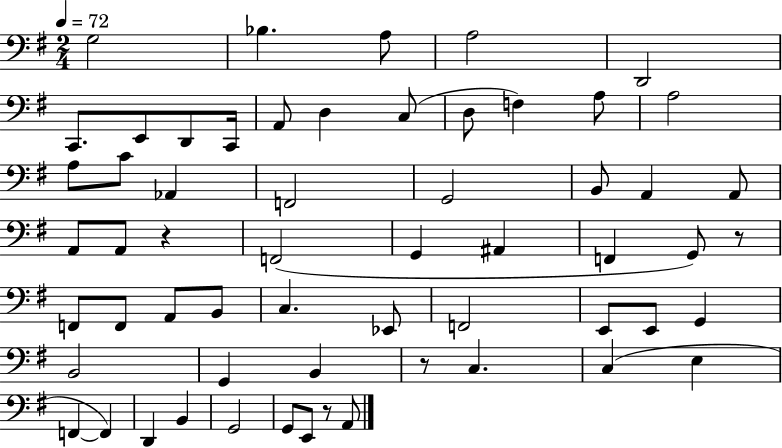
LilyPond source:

{
  \clef bass
  \numericTimeSignature
  \time 2/4
  \key g \major
  \tempo 4 = 72
  g2 | bes4. a8 | a2 | d,2 | \break c,8. e,8 d,8 c,16 | a,8 d4 c8( | d8 f4) a8 | a2 | \break a8 c'8 aes,4 | f,2 | g,2 | b,8 a,4 a,8 | \break a,8 a,8 r4 | f,2( | g,4 ais,4 | f,4 g,8) r8 | \break f,8 f,8 a,8 b,8 | c4. ees,8 | f,2 | e,8 e,8 g,4 | \break b,2 | g,4 b,4 | r8 c4. | c4( e4 | \break f,4~ f,4) | d,4 b,4 | g,2 | g,8 e,8 r8 a,8 | \break \bar "|."
}